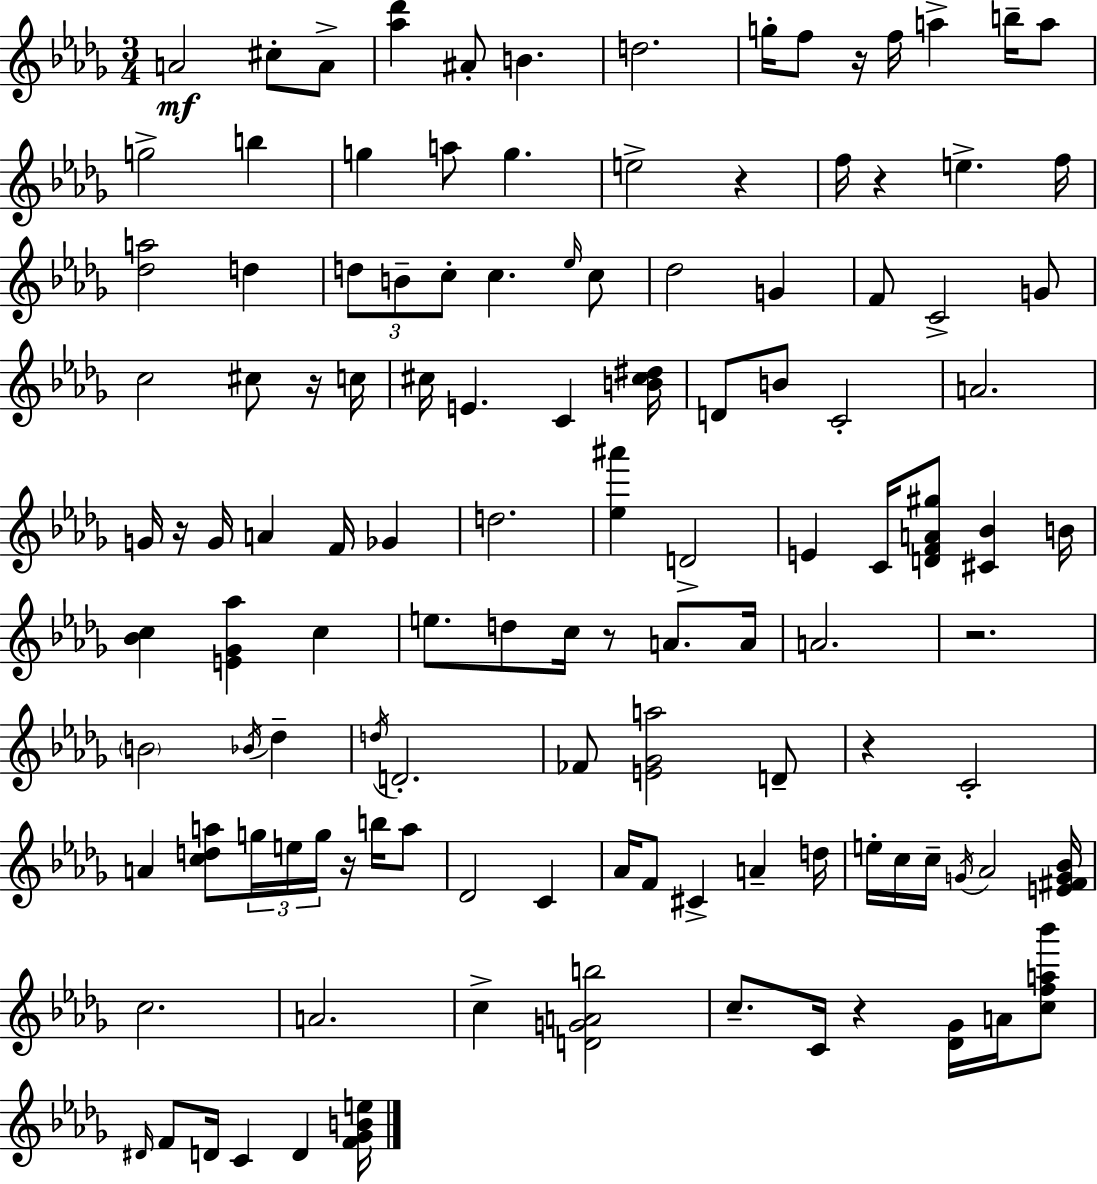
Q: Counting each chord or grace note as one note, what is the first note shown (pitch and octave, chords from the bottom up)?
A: A4